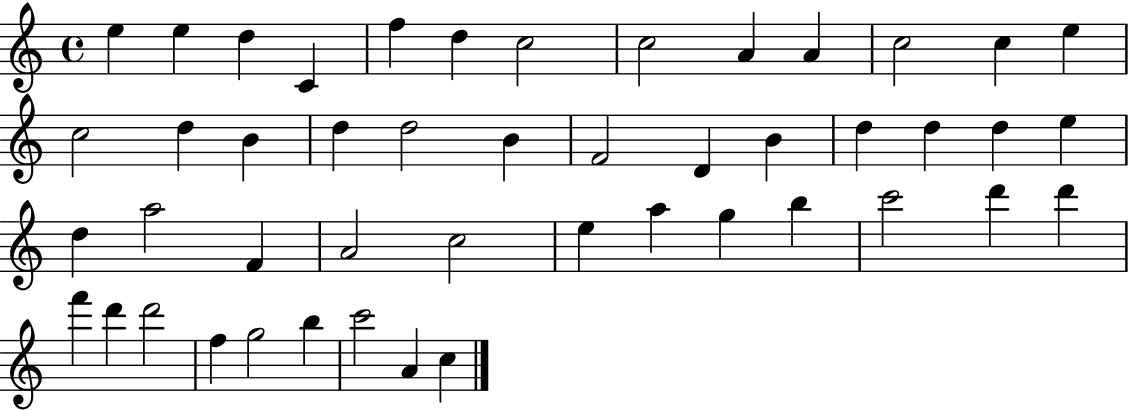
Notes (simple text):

E5/q E5/q D5/q C4/q F5/q D5/q C5/h C5/h A4/q A4/q C5/h C5/q E5/q C5/h D5/q B4/q D5/q D5/h B4/q F4/h D4/q B4/q D5/q D5/q D5/q E5/q D5/q A5/h F4/q A4/h C5/h E5/q A5/q G5/q B5/q C6/h D6/q D6/q F6/q D6/q D6/h F5/q G5/h B5/q C6/h A4/q C5/q